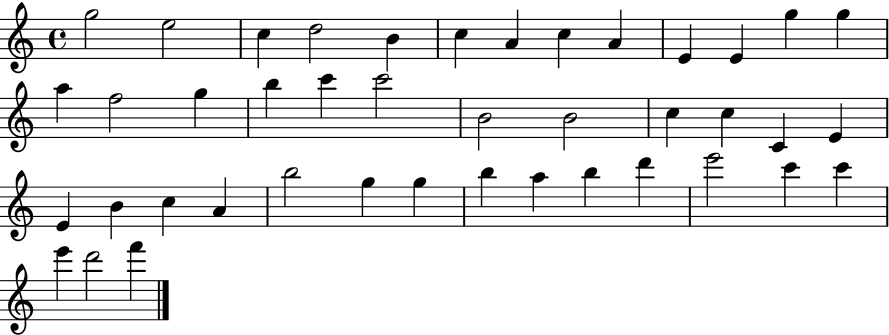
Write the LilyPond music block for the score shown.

{
  \clef treble
  \time 4/4
  \defaultTimeSignature
  \key c \major
  g''2 e''2 | c''4 d''2 b'4 | c''4 a'4 c''4 a'4 | e'4 e'4 g''4 g''4 | \break a''4 f''2 g''4 | b''4 c'''4 c'''2 | b'2 b'2 | c''4 c''4 c'4 e'4 | \break e'4 b'4 c''4 a'4 | b''2 g''4 g''4 | b''4 a''4 b''4 d'''4 | e'''2 c'''4 c'''4 | \break e'''4 d'''2 f'''4 | \bar "|."
}